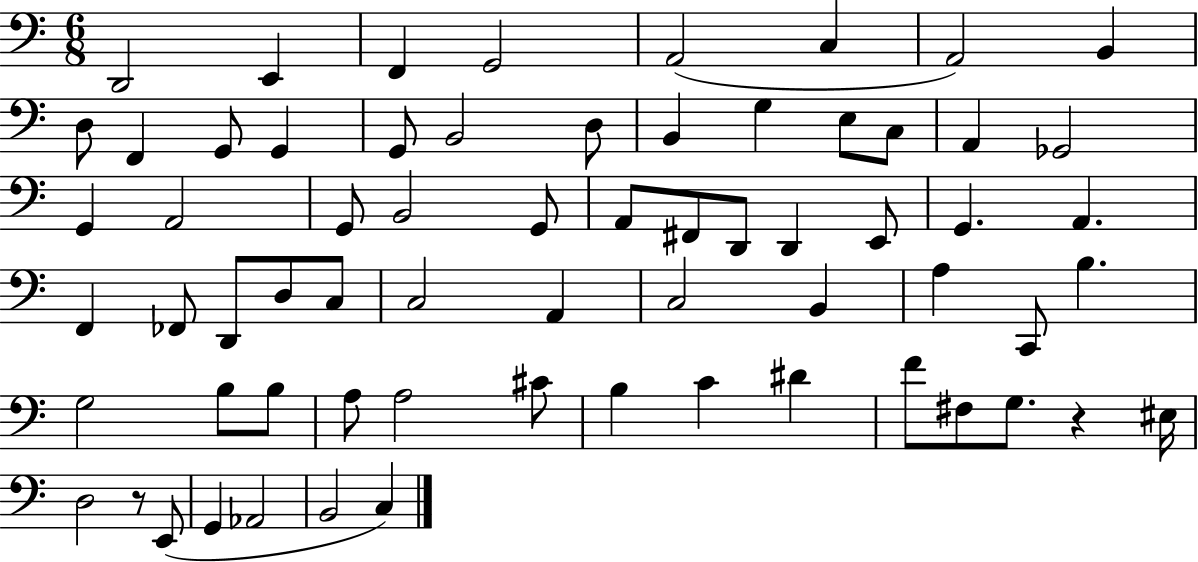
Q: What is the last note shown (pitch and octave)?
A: C3